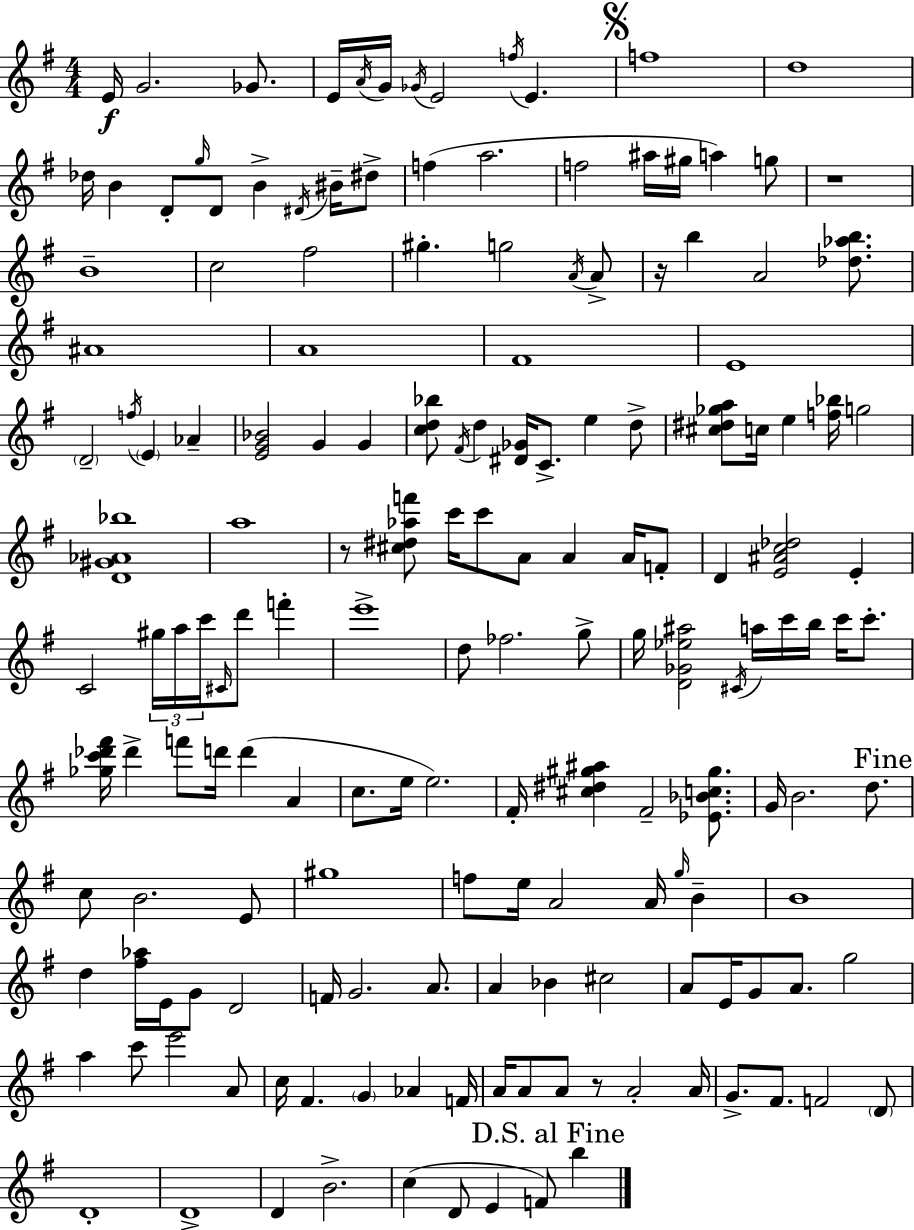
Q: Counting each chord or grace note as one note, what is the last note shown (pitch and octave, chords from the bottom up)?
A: B5